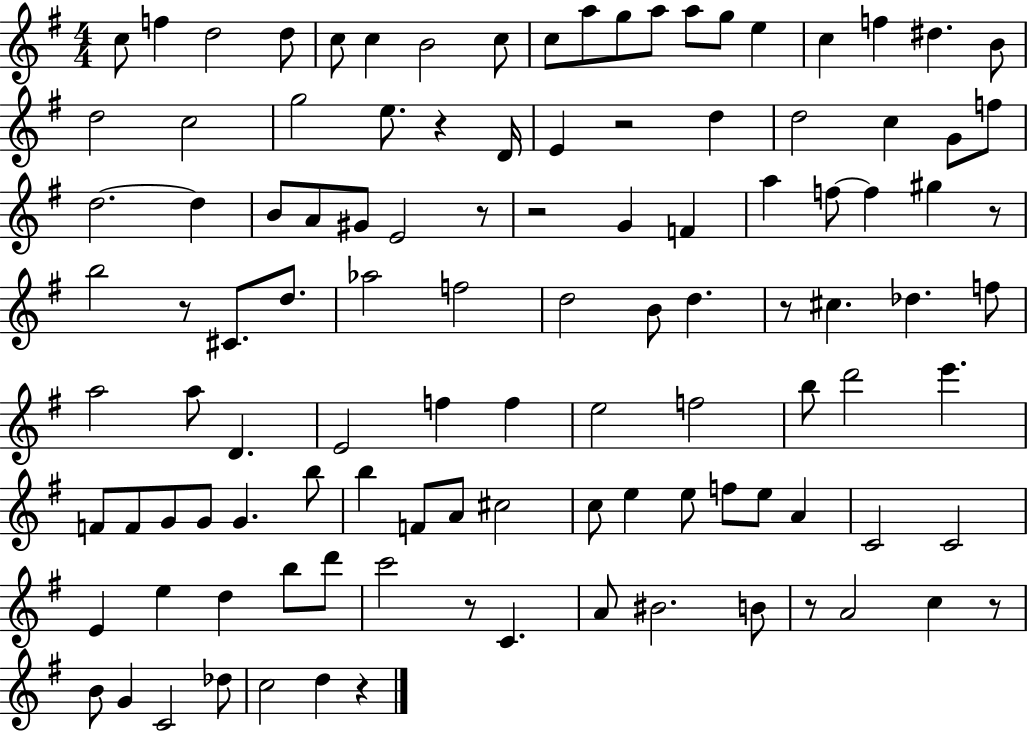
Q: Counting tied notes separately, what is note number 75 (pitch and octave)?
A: C5